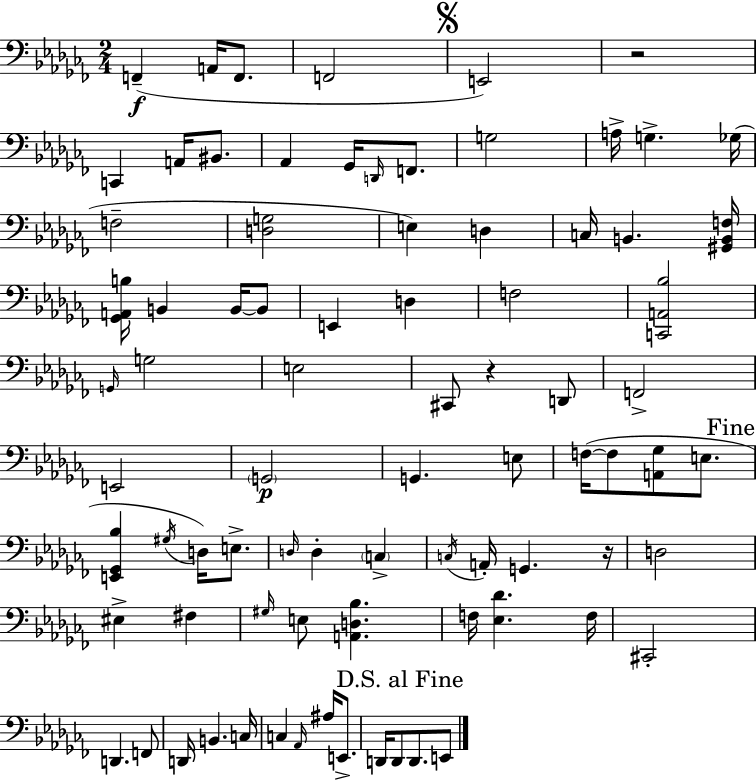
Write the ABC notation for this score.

X:1
T:
M:2/4
L:1/8
K:Abm clef=bass
(!f!!tenuto!=F,,2 =A,,/2 =F,,3/2 | =F,,4 !segno!| =E,,4) | z4 |
=C,,2 =A,,/2 ^B,,3/2 | A,,2 G,,/2 {=D,,/2} =F,,3/2 | =G,4 | !accent!=A,/2 !accent!=G,3 (_G,/2 |
!tenuto!=F,4 | [=D,=G,]4 | =E,2) =D,2 | =C,/2 =B,,3 [^G,,=B,,=F,]/2 |
[G,,=A,,=B,]/2 =B,,2 =B,,/2- =B,, | =E,,2 =D,2 | =F,4 | [=C,,=A,,B,]4 |
{=G,,/2} =G,4 | =E,4 | ^C,, z2 =D,, | !accent!=F,,4 |
=E,,4 | !p!=G,,4 | =G,,3 =E, | (=F,/2- =F, [=A,,G,] =E,3/2 "^Fine"|
[=E,,G,,B,]2 {/^G,/2} =D,/2) !accent!=E,3/2 | {=D,/2} .=D,2 !accent!=C,2 | {/=C,/2} .=A,,/2 =G,,3 z/2 | =D,4 |
!accent!^E,2 ^F,2 | {^G,/2} =E, [=A,,=D,B,]3 | =F,/2 [E,D]3 =F,/2 | .^C,,4 |
=D,,3 =F,, | =D,,/2 =B,,3 =C,/2 | =C,2 {A,,/2} ^A,/2 !accent!=E,,3/2 | =D,,/2 =D,, =D,,3/2 =E,, "^D.S. al Fine"|]